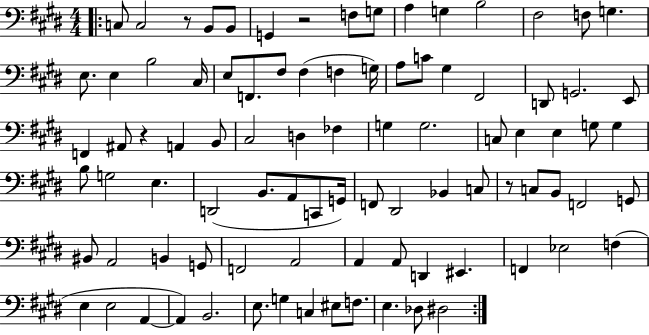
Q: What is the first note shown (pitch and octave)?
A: C3